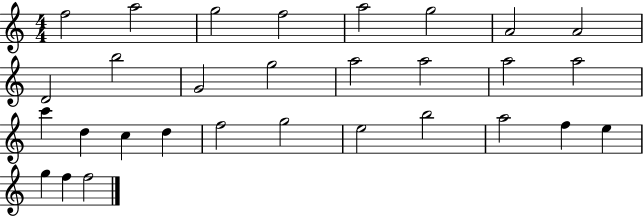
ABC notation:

X:1
T:
M:4/4
L:1/8
K:C
f4 a4 | g4 f4 | a4 g4 | A4 A4 |
D4 b4 | G4 g4 | a4 a4 | a4 a4 |
c'2 d2 c2 d2 | f4 g4 | e4 b4 | a4 f2 e2 |
g2 f2 f4 |]